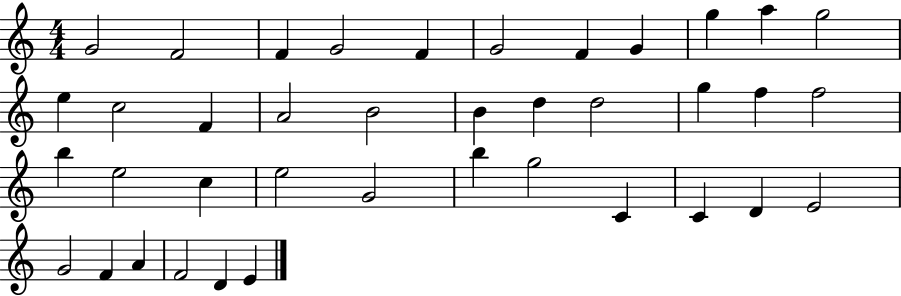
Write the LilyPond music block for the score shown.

{
  \clef treble
  \numericTimeSignature
  \time 4/4
  \key c \major
  g'2 f'2 | f'4 g'2 f'4 | g'2 f'4 g'4 | g''4 a''4 g''2 | \break e''4 c''2 f'4 | a'2 b'2 | b'4 d''4 d''2 | g''4 f''4 f''2 | \break b''4 e''2 c''4 | e''2 g'2 | b''4 g''2 c'4 | c'4 d'4 e'2 | \break g'2 f'4 a'4 | f'2 d'4 e'4 | \bar "|."
}